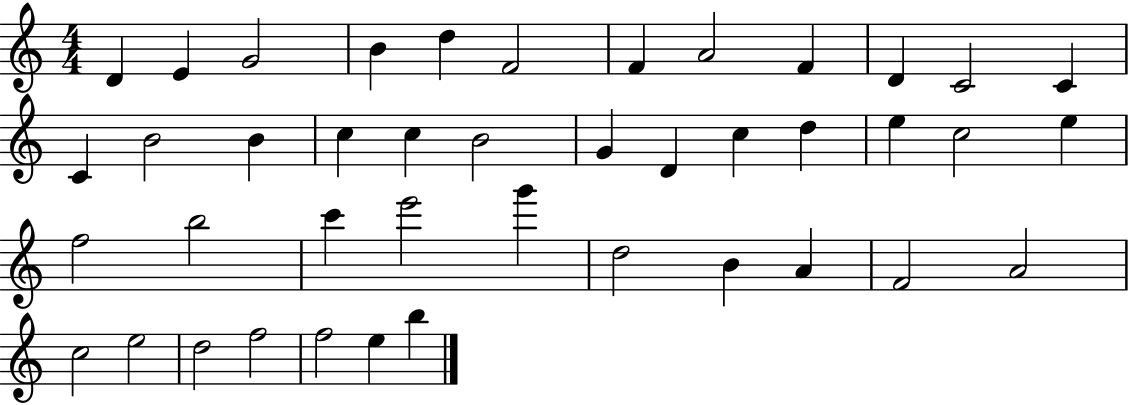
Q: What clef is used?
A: treble